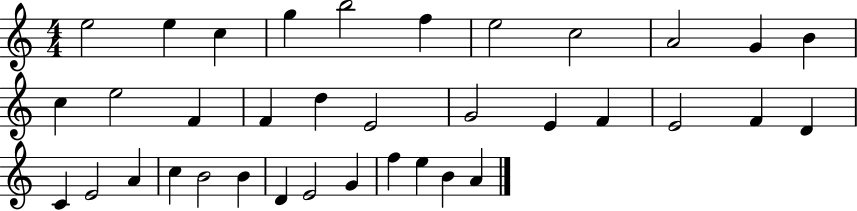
E5/h E5/q C5/q G5/q B5/h F5/q E5/h C5/h A4/h G4/q B4/q C5/q E5/h F4/q F4/q D5/q E4/h G4/h E4/q F4/q E4/h F4/q D4/q C4/q E4/h A4/q C5/q B4/h B4/q D4/q E4/h G4/q F5/q E5/q B4/q A4/q